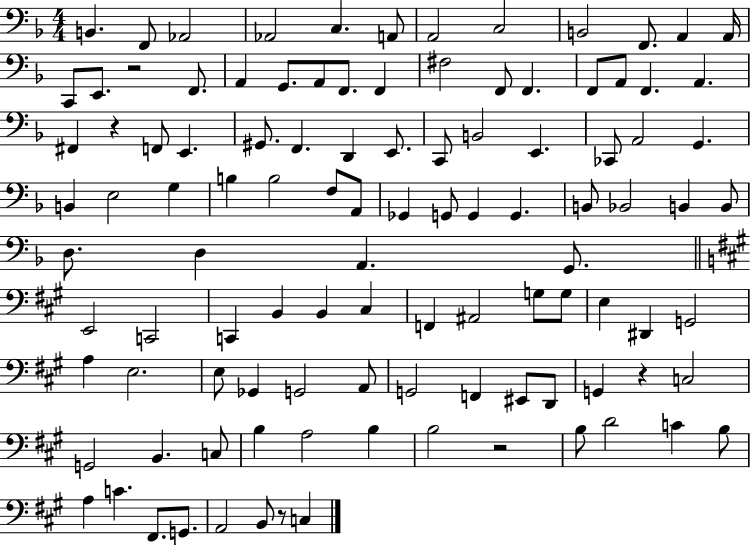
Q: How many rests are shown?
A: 5